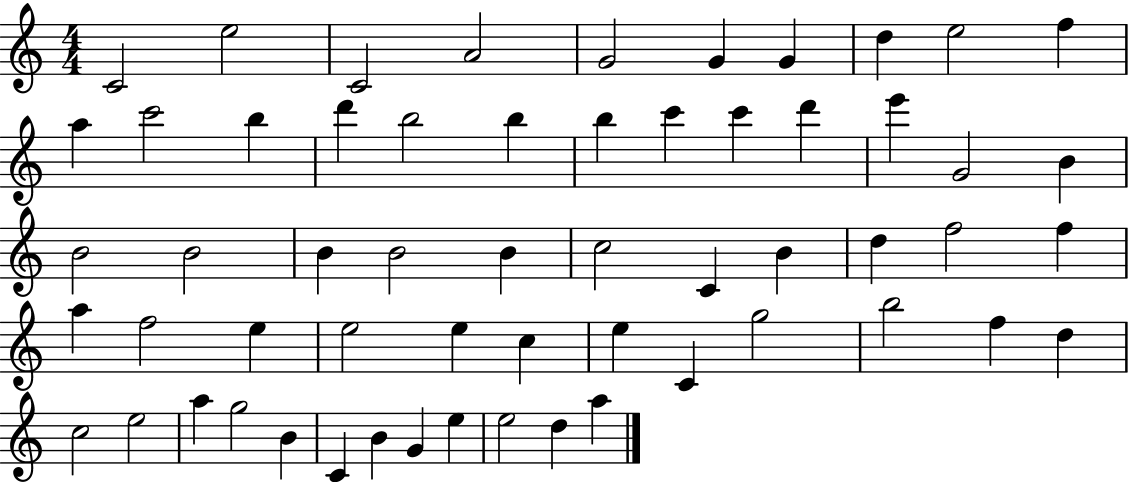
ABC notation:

X:1
T:
M:4/4
L:1/8
K:C
C4 e4 | C4 A4 | G4 G2 G2 | d2 e4 f2 |
a2 c'4 b2 | d'2 b4 b2 | b2 c'2 c'2 d'2 | e'2 G4 B2 |
B4 B4 | B2 B4 B2 | c4 C2 B2 | d2 f4 f2 |
a2 f4 e2 | e4 e2 c2 | e2 C2 g4 | b4 f2 d2 |
c4 e4 | a2 g4 B2 | C2 B2 G2 e2 | e4 d2 a2 |]